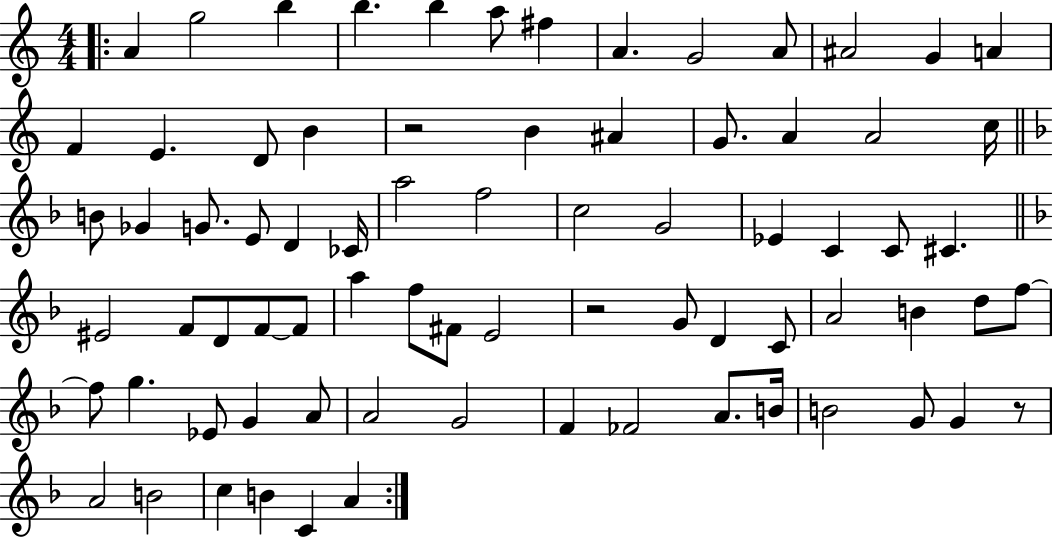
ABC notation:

X:1
T:
M:4/4
L:1/8
K:C
|: A2 g4 b2 | b3 b2 a ^f2 | A3 G4 A | ^A4 G2 =A2 |
F2 E3 D B2 | z4 B2 ^A2 | G3/2 A2 A4 c/2 ||
K:F
=B _G2 =G3/2 E D2 _C/2 | a4 f4 | c4 G4 | _E2 C2 C ^C3 ||
K:F
^E4 F D F- F | a2 f ^F E4 | z4 G D2 C | A4 =B2 d f- |
f g3 _E G2 A | A4 G4 | F2 _F4 A3/2 =B/2 | =B4 G G2 z |
A4 =B4 | c2 =B2 C2 A2 :|